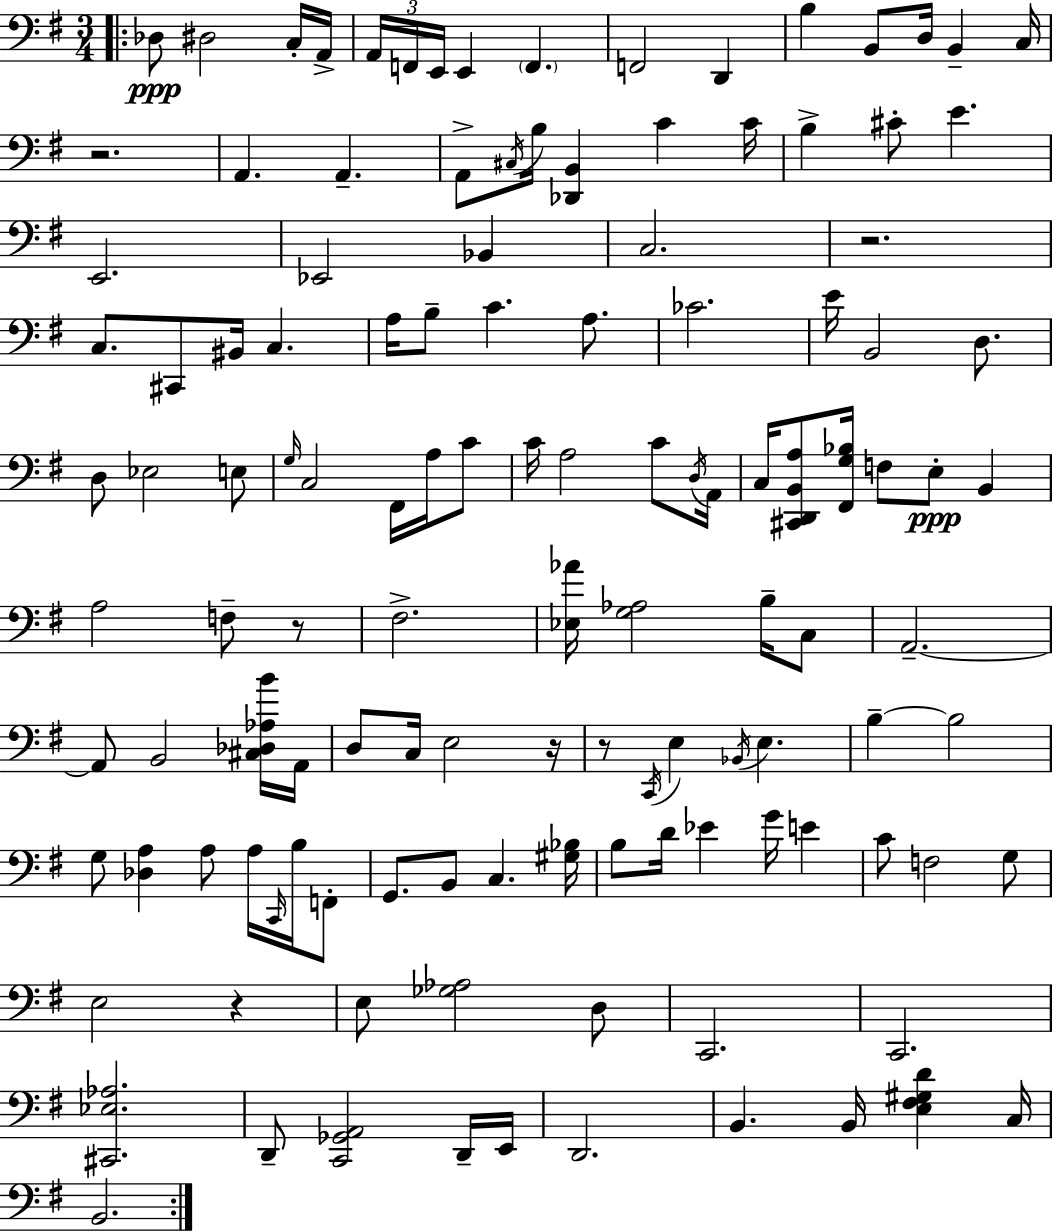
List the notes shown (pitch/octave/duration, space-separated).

Db3/e D#3/h C3/s A2/s 3(A2/s F2/s E2/s) E2/q F2/q. F2/h D2/q B3/q B2/e D3/s B2/q C3/s R/h. A2/q. A2/q. A2/e {C#3/s} B3/s [Db2,B2]/q C4/q C4/s B3/q C#4/e E4/q. E2/h. Eb2/h Bb2/q C3/h. R/h. C3/e. C#2/e B#2/s C3/q. A3/s B3/e C4/q. A3/e. Cb4/h. E4/s B2/h D3/e. D3/e Eb3/h E3/e {G3/s} C3/h F#2/s A3/s C4/e C4/s A3/h C4/e {D3/s} A2/s C3/s [C#2,D2,B2,A3]/e [F#2,G3,Bb3]/s F3/e E3/e B2/q A3/h F3/e R/e F#3/h. [Eb3,Ab4]/s [G3,Ab3]/h B3/s C3/e A2/h. A2/e B2/h [C#3,Db3,Ab3,B4]/s A2/s D3/e C3/s E3/h R/s R/e {C2/s} E3/q {Bb2/s} E3/q. B3/q B3/h G3/e [Db3,A3]/q A3/e A3/s {C2/s} B3/s F2/e G2/e. B2/e C3/q. [G#3,Bb3]/s B3/e D4/s Eb4/q G4/s E4/q C4/e F3/h G3/e E3/h R/q E3/e [Gb3,Ab3]/h D3/e C2/h. C2/h. [C#2,Eb3,Ab3]/h. D2/e [C2,Gb2,A2]/h D2/s E2/s D2/h. B2/q. B2/s [E3,F#3,G#3,D4]/q C3/s B2/h.